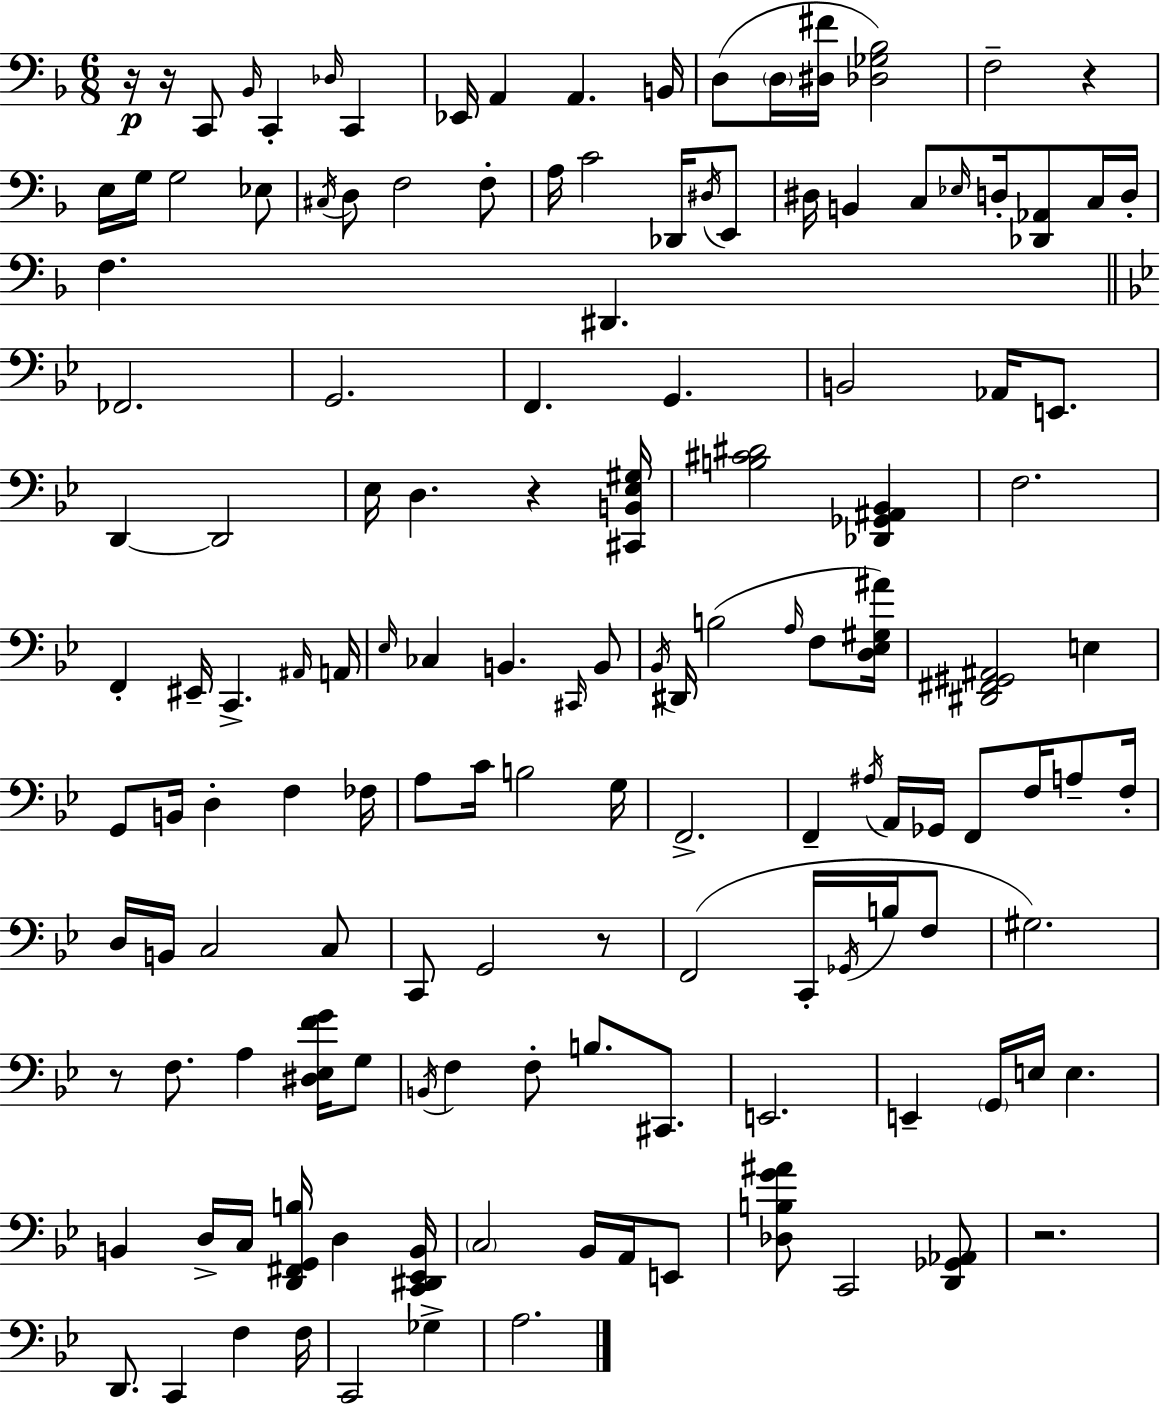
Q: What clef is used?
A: bass